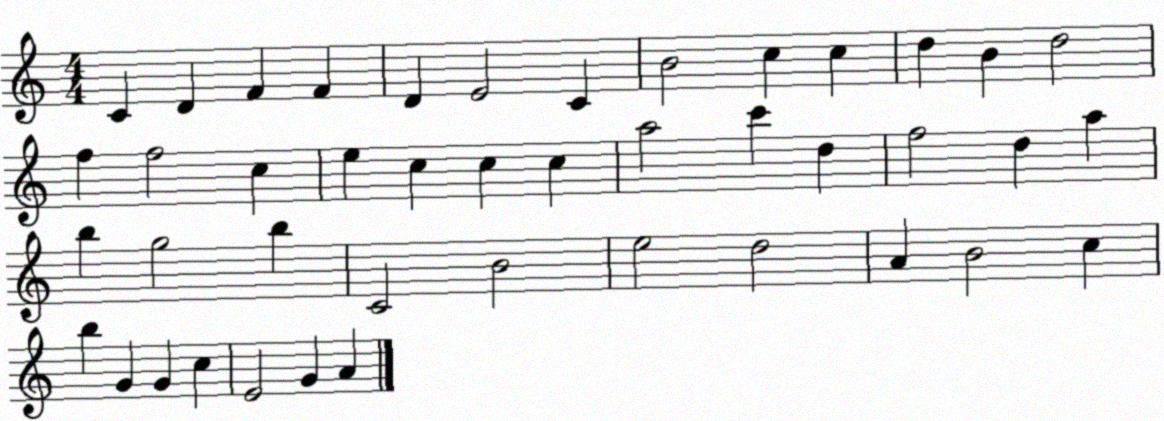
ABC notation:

X:1
T:
M:4/4
L:1/8
K:C
C2 D2 F2 F2 | D2 E4 C2 | B4 c2 c2 | d2 B2 d4 |
f2 f4 c2 | e2 c2 c2 c2 | a4 c'2 d2 | f4 d2 a2 |
b2 g4 b2 | C4 B4 | e4 d4 | A2 B4 c2 |
b2 G2 G2 c2 | E4 G2 A2 |]